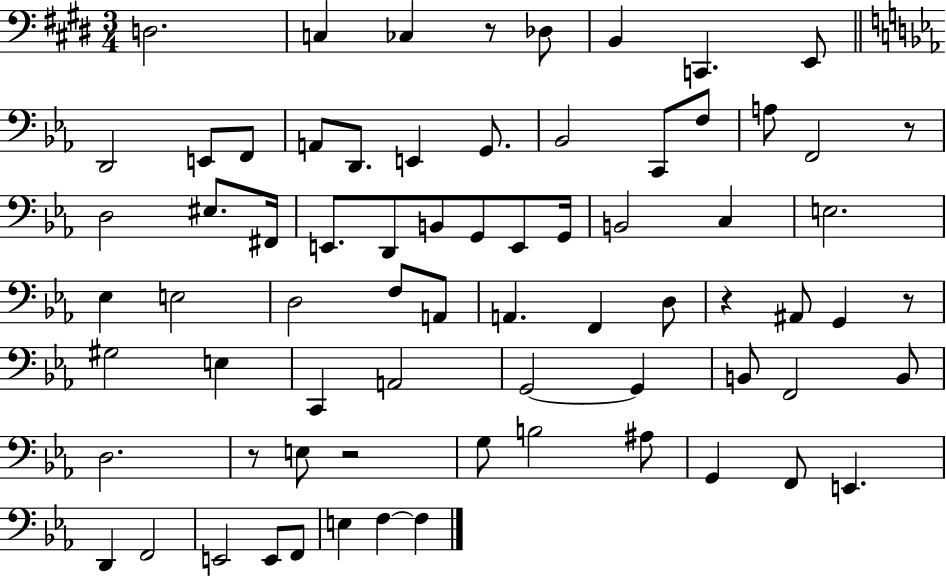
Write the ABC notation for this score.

X:1
T:
M:3/4
L:1/8
K:E clef=bass
=D,6 | =C,2 _C,2 z _D, | B,,2 =C,,3 E,, ||
K:Cm clef=bass
D,,4 =E,, F,, | =A,, D,,3/2 =E,,2 G,,3/2 | B,,4 C,, F, | =A, F,,4 z |
D,4 ^E,3/2 ^F,,/2 | =E,,3/2 D,, =B,, G,, =E,, G,,/2 | =B,,4 C,2 | =E,6 |
E,2 =E,4 | D,4 F, =A,, | =A,,3 F,,2 D, | z2 ^A,, G,,2 z |
^G,4 =E,2 | C,,2 =A,,4 | G,,4- G,,2 | =B,, F,,4 =B,, |
D,6 | z =E, z4 | G, =B,4 ^A, | G,,2 F,, =E,,3 |
D,,2 F,,4 | =E,,4 =E,, F,, | =E,2 F,2- F,2 |]